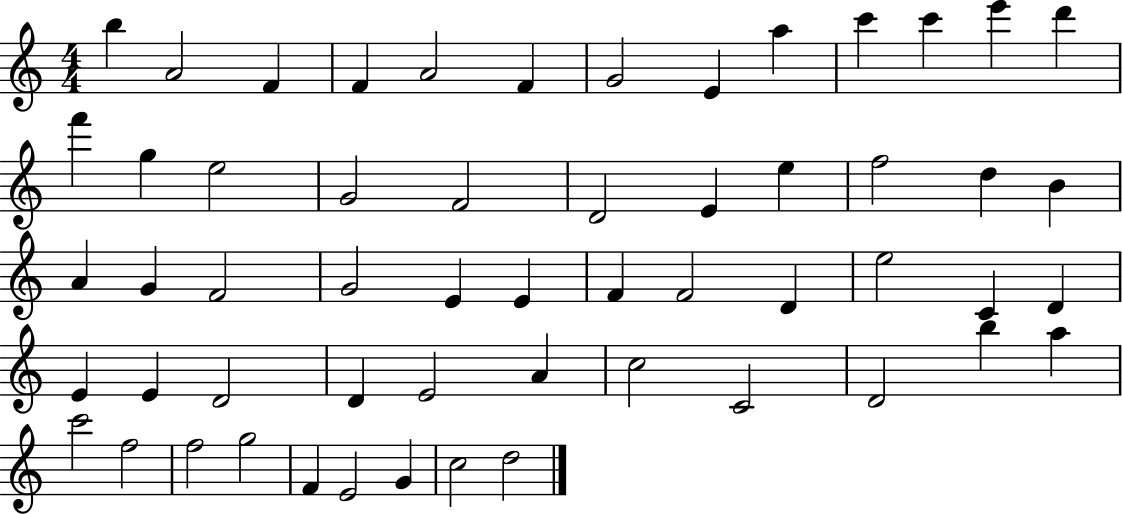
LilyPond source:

{
  \clef treble
  \numericTimeSignature
  \time 4/4
  \key c \major
  b''4 a'2 f'4 | f'4 a'2 f'4 | g'2 e'4 a''4 | c'''4 c'''4 e'''4 d'''4 | \break f'''4 g''4 e''2 | g'2 f'2 | d'2 e'4 e''4 | f''2 d''4 b'4 | \break a'4 g'4 f'2 | g'2 e'4 e'4 | f'4 f'2 d'4 | e''2 c'4 d'4 | \break e'4 e'4 d'2 | d'4 e'2 a'4 | c''2 c'2 | d'2 b''4 a''4 | \break c'''2 f''2 | f''2 g''2 | f'4 e'2 g'4 | c''2 d''2 | \break \bar "|."
}